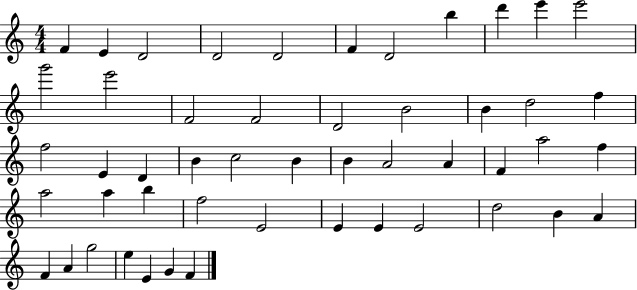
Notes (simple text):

F4/q E4/q D4/h D4/h D4/h F4/q D4/h B5/q D6/q E6/q E6/h G6/h E6/h F4/h F4/h D4/h B4/h B4/q D5/h F5/q F5/h E4/q D4/q B4/q C5/h B4/q B4/q A4/h A4/q F4/q A5/h F5/q A5/h A5/q B5/q F5/h E4/h E4/q E4/q E4/h D5/h B4/q A4/q F4/q A4/q G5/h E5/q E4/q G4/q F4/q